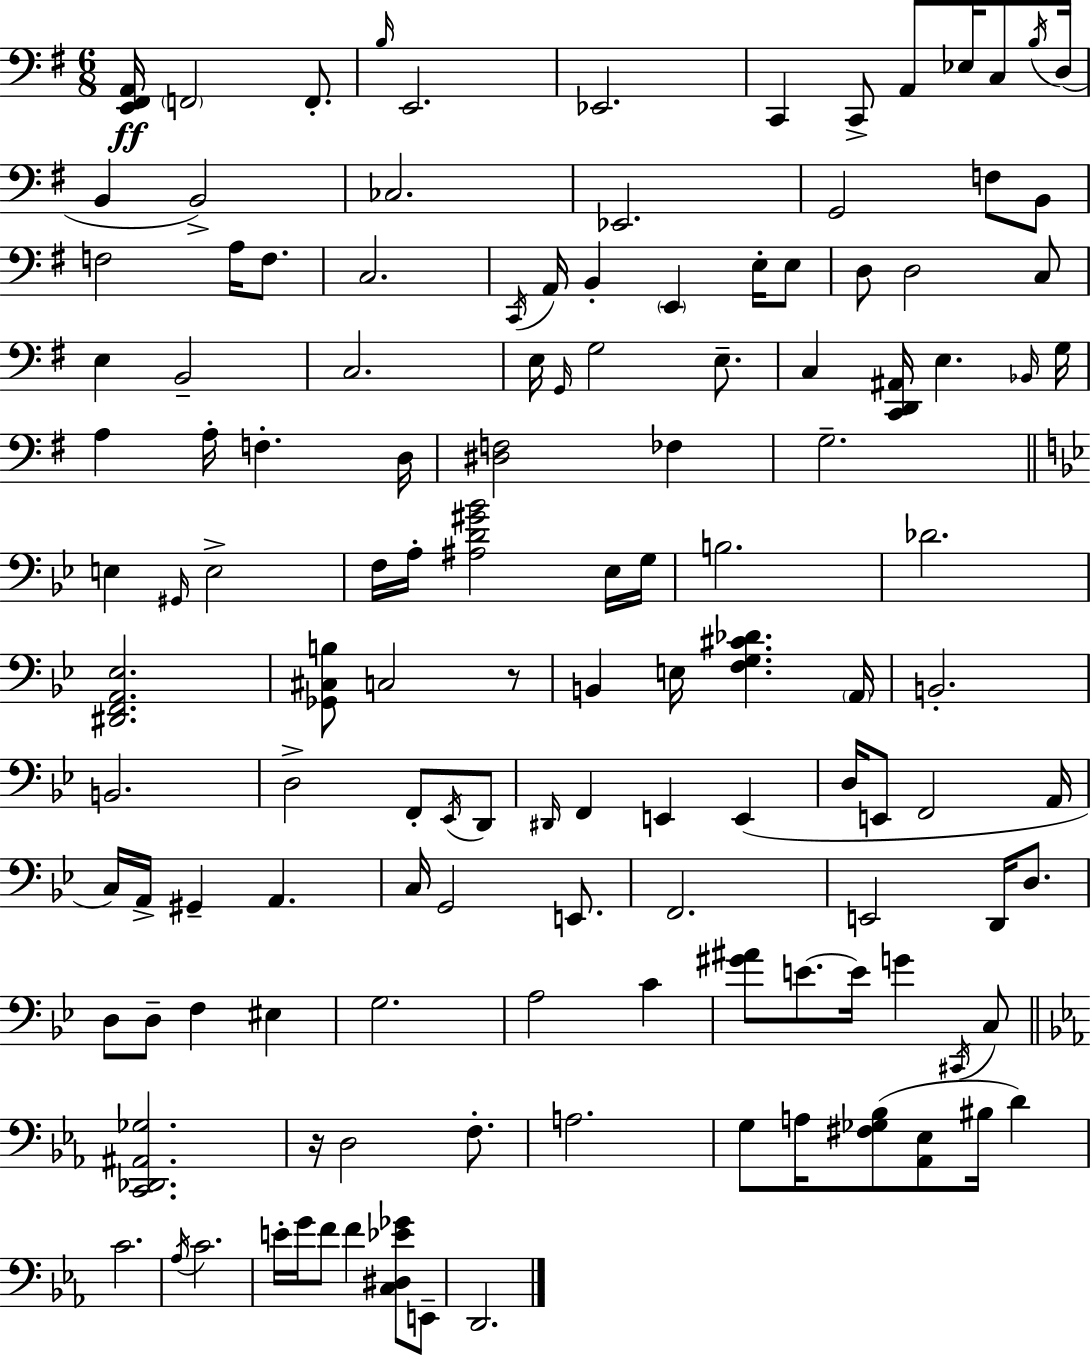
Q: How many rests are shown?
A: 2